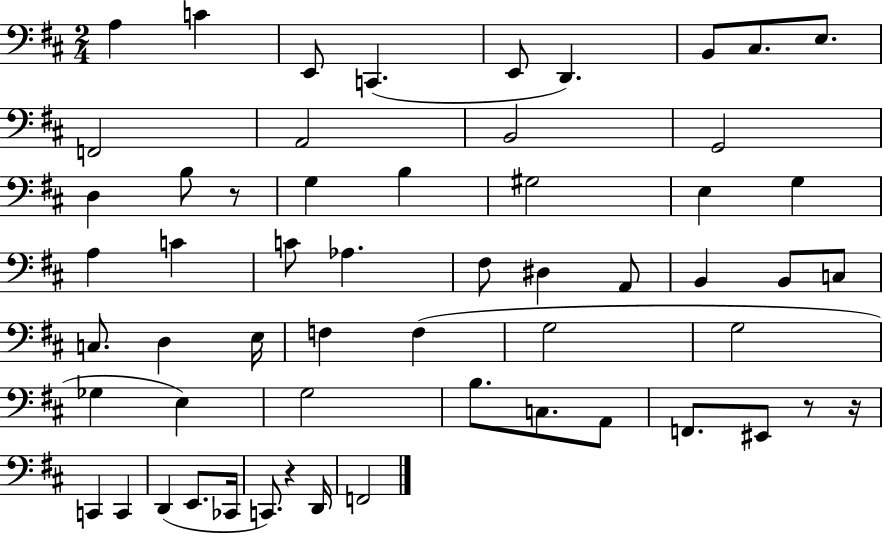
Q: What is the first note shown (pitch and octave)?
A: A3